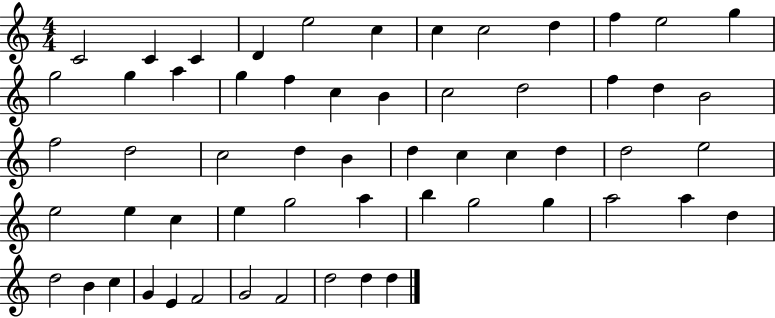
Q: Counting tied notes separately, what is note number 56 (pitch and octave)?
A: D5